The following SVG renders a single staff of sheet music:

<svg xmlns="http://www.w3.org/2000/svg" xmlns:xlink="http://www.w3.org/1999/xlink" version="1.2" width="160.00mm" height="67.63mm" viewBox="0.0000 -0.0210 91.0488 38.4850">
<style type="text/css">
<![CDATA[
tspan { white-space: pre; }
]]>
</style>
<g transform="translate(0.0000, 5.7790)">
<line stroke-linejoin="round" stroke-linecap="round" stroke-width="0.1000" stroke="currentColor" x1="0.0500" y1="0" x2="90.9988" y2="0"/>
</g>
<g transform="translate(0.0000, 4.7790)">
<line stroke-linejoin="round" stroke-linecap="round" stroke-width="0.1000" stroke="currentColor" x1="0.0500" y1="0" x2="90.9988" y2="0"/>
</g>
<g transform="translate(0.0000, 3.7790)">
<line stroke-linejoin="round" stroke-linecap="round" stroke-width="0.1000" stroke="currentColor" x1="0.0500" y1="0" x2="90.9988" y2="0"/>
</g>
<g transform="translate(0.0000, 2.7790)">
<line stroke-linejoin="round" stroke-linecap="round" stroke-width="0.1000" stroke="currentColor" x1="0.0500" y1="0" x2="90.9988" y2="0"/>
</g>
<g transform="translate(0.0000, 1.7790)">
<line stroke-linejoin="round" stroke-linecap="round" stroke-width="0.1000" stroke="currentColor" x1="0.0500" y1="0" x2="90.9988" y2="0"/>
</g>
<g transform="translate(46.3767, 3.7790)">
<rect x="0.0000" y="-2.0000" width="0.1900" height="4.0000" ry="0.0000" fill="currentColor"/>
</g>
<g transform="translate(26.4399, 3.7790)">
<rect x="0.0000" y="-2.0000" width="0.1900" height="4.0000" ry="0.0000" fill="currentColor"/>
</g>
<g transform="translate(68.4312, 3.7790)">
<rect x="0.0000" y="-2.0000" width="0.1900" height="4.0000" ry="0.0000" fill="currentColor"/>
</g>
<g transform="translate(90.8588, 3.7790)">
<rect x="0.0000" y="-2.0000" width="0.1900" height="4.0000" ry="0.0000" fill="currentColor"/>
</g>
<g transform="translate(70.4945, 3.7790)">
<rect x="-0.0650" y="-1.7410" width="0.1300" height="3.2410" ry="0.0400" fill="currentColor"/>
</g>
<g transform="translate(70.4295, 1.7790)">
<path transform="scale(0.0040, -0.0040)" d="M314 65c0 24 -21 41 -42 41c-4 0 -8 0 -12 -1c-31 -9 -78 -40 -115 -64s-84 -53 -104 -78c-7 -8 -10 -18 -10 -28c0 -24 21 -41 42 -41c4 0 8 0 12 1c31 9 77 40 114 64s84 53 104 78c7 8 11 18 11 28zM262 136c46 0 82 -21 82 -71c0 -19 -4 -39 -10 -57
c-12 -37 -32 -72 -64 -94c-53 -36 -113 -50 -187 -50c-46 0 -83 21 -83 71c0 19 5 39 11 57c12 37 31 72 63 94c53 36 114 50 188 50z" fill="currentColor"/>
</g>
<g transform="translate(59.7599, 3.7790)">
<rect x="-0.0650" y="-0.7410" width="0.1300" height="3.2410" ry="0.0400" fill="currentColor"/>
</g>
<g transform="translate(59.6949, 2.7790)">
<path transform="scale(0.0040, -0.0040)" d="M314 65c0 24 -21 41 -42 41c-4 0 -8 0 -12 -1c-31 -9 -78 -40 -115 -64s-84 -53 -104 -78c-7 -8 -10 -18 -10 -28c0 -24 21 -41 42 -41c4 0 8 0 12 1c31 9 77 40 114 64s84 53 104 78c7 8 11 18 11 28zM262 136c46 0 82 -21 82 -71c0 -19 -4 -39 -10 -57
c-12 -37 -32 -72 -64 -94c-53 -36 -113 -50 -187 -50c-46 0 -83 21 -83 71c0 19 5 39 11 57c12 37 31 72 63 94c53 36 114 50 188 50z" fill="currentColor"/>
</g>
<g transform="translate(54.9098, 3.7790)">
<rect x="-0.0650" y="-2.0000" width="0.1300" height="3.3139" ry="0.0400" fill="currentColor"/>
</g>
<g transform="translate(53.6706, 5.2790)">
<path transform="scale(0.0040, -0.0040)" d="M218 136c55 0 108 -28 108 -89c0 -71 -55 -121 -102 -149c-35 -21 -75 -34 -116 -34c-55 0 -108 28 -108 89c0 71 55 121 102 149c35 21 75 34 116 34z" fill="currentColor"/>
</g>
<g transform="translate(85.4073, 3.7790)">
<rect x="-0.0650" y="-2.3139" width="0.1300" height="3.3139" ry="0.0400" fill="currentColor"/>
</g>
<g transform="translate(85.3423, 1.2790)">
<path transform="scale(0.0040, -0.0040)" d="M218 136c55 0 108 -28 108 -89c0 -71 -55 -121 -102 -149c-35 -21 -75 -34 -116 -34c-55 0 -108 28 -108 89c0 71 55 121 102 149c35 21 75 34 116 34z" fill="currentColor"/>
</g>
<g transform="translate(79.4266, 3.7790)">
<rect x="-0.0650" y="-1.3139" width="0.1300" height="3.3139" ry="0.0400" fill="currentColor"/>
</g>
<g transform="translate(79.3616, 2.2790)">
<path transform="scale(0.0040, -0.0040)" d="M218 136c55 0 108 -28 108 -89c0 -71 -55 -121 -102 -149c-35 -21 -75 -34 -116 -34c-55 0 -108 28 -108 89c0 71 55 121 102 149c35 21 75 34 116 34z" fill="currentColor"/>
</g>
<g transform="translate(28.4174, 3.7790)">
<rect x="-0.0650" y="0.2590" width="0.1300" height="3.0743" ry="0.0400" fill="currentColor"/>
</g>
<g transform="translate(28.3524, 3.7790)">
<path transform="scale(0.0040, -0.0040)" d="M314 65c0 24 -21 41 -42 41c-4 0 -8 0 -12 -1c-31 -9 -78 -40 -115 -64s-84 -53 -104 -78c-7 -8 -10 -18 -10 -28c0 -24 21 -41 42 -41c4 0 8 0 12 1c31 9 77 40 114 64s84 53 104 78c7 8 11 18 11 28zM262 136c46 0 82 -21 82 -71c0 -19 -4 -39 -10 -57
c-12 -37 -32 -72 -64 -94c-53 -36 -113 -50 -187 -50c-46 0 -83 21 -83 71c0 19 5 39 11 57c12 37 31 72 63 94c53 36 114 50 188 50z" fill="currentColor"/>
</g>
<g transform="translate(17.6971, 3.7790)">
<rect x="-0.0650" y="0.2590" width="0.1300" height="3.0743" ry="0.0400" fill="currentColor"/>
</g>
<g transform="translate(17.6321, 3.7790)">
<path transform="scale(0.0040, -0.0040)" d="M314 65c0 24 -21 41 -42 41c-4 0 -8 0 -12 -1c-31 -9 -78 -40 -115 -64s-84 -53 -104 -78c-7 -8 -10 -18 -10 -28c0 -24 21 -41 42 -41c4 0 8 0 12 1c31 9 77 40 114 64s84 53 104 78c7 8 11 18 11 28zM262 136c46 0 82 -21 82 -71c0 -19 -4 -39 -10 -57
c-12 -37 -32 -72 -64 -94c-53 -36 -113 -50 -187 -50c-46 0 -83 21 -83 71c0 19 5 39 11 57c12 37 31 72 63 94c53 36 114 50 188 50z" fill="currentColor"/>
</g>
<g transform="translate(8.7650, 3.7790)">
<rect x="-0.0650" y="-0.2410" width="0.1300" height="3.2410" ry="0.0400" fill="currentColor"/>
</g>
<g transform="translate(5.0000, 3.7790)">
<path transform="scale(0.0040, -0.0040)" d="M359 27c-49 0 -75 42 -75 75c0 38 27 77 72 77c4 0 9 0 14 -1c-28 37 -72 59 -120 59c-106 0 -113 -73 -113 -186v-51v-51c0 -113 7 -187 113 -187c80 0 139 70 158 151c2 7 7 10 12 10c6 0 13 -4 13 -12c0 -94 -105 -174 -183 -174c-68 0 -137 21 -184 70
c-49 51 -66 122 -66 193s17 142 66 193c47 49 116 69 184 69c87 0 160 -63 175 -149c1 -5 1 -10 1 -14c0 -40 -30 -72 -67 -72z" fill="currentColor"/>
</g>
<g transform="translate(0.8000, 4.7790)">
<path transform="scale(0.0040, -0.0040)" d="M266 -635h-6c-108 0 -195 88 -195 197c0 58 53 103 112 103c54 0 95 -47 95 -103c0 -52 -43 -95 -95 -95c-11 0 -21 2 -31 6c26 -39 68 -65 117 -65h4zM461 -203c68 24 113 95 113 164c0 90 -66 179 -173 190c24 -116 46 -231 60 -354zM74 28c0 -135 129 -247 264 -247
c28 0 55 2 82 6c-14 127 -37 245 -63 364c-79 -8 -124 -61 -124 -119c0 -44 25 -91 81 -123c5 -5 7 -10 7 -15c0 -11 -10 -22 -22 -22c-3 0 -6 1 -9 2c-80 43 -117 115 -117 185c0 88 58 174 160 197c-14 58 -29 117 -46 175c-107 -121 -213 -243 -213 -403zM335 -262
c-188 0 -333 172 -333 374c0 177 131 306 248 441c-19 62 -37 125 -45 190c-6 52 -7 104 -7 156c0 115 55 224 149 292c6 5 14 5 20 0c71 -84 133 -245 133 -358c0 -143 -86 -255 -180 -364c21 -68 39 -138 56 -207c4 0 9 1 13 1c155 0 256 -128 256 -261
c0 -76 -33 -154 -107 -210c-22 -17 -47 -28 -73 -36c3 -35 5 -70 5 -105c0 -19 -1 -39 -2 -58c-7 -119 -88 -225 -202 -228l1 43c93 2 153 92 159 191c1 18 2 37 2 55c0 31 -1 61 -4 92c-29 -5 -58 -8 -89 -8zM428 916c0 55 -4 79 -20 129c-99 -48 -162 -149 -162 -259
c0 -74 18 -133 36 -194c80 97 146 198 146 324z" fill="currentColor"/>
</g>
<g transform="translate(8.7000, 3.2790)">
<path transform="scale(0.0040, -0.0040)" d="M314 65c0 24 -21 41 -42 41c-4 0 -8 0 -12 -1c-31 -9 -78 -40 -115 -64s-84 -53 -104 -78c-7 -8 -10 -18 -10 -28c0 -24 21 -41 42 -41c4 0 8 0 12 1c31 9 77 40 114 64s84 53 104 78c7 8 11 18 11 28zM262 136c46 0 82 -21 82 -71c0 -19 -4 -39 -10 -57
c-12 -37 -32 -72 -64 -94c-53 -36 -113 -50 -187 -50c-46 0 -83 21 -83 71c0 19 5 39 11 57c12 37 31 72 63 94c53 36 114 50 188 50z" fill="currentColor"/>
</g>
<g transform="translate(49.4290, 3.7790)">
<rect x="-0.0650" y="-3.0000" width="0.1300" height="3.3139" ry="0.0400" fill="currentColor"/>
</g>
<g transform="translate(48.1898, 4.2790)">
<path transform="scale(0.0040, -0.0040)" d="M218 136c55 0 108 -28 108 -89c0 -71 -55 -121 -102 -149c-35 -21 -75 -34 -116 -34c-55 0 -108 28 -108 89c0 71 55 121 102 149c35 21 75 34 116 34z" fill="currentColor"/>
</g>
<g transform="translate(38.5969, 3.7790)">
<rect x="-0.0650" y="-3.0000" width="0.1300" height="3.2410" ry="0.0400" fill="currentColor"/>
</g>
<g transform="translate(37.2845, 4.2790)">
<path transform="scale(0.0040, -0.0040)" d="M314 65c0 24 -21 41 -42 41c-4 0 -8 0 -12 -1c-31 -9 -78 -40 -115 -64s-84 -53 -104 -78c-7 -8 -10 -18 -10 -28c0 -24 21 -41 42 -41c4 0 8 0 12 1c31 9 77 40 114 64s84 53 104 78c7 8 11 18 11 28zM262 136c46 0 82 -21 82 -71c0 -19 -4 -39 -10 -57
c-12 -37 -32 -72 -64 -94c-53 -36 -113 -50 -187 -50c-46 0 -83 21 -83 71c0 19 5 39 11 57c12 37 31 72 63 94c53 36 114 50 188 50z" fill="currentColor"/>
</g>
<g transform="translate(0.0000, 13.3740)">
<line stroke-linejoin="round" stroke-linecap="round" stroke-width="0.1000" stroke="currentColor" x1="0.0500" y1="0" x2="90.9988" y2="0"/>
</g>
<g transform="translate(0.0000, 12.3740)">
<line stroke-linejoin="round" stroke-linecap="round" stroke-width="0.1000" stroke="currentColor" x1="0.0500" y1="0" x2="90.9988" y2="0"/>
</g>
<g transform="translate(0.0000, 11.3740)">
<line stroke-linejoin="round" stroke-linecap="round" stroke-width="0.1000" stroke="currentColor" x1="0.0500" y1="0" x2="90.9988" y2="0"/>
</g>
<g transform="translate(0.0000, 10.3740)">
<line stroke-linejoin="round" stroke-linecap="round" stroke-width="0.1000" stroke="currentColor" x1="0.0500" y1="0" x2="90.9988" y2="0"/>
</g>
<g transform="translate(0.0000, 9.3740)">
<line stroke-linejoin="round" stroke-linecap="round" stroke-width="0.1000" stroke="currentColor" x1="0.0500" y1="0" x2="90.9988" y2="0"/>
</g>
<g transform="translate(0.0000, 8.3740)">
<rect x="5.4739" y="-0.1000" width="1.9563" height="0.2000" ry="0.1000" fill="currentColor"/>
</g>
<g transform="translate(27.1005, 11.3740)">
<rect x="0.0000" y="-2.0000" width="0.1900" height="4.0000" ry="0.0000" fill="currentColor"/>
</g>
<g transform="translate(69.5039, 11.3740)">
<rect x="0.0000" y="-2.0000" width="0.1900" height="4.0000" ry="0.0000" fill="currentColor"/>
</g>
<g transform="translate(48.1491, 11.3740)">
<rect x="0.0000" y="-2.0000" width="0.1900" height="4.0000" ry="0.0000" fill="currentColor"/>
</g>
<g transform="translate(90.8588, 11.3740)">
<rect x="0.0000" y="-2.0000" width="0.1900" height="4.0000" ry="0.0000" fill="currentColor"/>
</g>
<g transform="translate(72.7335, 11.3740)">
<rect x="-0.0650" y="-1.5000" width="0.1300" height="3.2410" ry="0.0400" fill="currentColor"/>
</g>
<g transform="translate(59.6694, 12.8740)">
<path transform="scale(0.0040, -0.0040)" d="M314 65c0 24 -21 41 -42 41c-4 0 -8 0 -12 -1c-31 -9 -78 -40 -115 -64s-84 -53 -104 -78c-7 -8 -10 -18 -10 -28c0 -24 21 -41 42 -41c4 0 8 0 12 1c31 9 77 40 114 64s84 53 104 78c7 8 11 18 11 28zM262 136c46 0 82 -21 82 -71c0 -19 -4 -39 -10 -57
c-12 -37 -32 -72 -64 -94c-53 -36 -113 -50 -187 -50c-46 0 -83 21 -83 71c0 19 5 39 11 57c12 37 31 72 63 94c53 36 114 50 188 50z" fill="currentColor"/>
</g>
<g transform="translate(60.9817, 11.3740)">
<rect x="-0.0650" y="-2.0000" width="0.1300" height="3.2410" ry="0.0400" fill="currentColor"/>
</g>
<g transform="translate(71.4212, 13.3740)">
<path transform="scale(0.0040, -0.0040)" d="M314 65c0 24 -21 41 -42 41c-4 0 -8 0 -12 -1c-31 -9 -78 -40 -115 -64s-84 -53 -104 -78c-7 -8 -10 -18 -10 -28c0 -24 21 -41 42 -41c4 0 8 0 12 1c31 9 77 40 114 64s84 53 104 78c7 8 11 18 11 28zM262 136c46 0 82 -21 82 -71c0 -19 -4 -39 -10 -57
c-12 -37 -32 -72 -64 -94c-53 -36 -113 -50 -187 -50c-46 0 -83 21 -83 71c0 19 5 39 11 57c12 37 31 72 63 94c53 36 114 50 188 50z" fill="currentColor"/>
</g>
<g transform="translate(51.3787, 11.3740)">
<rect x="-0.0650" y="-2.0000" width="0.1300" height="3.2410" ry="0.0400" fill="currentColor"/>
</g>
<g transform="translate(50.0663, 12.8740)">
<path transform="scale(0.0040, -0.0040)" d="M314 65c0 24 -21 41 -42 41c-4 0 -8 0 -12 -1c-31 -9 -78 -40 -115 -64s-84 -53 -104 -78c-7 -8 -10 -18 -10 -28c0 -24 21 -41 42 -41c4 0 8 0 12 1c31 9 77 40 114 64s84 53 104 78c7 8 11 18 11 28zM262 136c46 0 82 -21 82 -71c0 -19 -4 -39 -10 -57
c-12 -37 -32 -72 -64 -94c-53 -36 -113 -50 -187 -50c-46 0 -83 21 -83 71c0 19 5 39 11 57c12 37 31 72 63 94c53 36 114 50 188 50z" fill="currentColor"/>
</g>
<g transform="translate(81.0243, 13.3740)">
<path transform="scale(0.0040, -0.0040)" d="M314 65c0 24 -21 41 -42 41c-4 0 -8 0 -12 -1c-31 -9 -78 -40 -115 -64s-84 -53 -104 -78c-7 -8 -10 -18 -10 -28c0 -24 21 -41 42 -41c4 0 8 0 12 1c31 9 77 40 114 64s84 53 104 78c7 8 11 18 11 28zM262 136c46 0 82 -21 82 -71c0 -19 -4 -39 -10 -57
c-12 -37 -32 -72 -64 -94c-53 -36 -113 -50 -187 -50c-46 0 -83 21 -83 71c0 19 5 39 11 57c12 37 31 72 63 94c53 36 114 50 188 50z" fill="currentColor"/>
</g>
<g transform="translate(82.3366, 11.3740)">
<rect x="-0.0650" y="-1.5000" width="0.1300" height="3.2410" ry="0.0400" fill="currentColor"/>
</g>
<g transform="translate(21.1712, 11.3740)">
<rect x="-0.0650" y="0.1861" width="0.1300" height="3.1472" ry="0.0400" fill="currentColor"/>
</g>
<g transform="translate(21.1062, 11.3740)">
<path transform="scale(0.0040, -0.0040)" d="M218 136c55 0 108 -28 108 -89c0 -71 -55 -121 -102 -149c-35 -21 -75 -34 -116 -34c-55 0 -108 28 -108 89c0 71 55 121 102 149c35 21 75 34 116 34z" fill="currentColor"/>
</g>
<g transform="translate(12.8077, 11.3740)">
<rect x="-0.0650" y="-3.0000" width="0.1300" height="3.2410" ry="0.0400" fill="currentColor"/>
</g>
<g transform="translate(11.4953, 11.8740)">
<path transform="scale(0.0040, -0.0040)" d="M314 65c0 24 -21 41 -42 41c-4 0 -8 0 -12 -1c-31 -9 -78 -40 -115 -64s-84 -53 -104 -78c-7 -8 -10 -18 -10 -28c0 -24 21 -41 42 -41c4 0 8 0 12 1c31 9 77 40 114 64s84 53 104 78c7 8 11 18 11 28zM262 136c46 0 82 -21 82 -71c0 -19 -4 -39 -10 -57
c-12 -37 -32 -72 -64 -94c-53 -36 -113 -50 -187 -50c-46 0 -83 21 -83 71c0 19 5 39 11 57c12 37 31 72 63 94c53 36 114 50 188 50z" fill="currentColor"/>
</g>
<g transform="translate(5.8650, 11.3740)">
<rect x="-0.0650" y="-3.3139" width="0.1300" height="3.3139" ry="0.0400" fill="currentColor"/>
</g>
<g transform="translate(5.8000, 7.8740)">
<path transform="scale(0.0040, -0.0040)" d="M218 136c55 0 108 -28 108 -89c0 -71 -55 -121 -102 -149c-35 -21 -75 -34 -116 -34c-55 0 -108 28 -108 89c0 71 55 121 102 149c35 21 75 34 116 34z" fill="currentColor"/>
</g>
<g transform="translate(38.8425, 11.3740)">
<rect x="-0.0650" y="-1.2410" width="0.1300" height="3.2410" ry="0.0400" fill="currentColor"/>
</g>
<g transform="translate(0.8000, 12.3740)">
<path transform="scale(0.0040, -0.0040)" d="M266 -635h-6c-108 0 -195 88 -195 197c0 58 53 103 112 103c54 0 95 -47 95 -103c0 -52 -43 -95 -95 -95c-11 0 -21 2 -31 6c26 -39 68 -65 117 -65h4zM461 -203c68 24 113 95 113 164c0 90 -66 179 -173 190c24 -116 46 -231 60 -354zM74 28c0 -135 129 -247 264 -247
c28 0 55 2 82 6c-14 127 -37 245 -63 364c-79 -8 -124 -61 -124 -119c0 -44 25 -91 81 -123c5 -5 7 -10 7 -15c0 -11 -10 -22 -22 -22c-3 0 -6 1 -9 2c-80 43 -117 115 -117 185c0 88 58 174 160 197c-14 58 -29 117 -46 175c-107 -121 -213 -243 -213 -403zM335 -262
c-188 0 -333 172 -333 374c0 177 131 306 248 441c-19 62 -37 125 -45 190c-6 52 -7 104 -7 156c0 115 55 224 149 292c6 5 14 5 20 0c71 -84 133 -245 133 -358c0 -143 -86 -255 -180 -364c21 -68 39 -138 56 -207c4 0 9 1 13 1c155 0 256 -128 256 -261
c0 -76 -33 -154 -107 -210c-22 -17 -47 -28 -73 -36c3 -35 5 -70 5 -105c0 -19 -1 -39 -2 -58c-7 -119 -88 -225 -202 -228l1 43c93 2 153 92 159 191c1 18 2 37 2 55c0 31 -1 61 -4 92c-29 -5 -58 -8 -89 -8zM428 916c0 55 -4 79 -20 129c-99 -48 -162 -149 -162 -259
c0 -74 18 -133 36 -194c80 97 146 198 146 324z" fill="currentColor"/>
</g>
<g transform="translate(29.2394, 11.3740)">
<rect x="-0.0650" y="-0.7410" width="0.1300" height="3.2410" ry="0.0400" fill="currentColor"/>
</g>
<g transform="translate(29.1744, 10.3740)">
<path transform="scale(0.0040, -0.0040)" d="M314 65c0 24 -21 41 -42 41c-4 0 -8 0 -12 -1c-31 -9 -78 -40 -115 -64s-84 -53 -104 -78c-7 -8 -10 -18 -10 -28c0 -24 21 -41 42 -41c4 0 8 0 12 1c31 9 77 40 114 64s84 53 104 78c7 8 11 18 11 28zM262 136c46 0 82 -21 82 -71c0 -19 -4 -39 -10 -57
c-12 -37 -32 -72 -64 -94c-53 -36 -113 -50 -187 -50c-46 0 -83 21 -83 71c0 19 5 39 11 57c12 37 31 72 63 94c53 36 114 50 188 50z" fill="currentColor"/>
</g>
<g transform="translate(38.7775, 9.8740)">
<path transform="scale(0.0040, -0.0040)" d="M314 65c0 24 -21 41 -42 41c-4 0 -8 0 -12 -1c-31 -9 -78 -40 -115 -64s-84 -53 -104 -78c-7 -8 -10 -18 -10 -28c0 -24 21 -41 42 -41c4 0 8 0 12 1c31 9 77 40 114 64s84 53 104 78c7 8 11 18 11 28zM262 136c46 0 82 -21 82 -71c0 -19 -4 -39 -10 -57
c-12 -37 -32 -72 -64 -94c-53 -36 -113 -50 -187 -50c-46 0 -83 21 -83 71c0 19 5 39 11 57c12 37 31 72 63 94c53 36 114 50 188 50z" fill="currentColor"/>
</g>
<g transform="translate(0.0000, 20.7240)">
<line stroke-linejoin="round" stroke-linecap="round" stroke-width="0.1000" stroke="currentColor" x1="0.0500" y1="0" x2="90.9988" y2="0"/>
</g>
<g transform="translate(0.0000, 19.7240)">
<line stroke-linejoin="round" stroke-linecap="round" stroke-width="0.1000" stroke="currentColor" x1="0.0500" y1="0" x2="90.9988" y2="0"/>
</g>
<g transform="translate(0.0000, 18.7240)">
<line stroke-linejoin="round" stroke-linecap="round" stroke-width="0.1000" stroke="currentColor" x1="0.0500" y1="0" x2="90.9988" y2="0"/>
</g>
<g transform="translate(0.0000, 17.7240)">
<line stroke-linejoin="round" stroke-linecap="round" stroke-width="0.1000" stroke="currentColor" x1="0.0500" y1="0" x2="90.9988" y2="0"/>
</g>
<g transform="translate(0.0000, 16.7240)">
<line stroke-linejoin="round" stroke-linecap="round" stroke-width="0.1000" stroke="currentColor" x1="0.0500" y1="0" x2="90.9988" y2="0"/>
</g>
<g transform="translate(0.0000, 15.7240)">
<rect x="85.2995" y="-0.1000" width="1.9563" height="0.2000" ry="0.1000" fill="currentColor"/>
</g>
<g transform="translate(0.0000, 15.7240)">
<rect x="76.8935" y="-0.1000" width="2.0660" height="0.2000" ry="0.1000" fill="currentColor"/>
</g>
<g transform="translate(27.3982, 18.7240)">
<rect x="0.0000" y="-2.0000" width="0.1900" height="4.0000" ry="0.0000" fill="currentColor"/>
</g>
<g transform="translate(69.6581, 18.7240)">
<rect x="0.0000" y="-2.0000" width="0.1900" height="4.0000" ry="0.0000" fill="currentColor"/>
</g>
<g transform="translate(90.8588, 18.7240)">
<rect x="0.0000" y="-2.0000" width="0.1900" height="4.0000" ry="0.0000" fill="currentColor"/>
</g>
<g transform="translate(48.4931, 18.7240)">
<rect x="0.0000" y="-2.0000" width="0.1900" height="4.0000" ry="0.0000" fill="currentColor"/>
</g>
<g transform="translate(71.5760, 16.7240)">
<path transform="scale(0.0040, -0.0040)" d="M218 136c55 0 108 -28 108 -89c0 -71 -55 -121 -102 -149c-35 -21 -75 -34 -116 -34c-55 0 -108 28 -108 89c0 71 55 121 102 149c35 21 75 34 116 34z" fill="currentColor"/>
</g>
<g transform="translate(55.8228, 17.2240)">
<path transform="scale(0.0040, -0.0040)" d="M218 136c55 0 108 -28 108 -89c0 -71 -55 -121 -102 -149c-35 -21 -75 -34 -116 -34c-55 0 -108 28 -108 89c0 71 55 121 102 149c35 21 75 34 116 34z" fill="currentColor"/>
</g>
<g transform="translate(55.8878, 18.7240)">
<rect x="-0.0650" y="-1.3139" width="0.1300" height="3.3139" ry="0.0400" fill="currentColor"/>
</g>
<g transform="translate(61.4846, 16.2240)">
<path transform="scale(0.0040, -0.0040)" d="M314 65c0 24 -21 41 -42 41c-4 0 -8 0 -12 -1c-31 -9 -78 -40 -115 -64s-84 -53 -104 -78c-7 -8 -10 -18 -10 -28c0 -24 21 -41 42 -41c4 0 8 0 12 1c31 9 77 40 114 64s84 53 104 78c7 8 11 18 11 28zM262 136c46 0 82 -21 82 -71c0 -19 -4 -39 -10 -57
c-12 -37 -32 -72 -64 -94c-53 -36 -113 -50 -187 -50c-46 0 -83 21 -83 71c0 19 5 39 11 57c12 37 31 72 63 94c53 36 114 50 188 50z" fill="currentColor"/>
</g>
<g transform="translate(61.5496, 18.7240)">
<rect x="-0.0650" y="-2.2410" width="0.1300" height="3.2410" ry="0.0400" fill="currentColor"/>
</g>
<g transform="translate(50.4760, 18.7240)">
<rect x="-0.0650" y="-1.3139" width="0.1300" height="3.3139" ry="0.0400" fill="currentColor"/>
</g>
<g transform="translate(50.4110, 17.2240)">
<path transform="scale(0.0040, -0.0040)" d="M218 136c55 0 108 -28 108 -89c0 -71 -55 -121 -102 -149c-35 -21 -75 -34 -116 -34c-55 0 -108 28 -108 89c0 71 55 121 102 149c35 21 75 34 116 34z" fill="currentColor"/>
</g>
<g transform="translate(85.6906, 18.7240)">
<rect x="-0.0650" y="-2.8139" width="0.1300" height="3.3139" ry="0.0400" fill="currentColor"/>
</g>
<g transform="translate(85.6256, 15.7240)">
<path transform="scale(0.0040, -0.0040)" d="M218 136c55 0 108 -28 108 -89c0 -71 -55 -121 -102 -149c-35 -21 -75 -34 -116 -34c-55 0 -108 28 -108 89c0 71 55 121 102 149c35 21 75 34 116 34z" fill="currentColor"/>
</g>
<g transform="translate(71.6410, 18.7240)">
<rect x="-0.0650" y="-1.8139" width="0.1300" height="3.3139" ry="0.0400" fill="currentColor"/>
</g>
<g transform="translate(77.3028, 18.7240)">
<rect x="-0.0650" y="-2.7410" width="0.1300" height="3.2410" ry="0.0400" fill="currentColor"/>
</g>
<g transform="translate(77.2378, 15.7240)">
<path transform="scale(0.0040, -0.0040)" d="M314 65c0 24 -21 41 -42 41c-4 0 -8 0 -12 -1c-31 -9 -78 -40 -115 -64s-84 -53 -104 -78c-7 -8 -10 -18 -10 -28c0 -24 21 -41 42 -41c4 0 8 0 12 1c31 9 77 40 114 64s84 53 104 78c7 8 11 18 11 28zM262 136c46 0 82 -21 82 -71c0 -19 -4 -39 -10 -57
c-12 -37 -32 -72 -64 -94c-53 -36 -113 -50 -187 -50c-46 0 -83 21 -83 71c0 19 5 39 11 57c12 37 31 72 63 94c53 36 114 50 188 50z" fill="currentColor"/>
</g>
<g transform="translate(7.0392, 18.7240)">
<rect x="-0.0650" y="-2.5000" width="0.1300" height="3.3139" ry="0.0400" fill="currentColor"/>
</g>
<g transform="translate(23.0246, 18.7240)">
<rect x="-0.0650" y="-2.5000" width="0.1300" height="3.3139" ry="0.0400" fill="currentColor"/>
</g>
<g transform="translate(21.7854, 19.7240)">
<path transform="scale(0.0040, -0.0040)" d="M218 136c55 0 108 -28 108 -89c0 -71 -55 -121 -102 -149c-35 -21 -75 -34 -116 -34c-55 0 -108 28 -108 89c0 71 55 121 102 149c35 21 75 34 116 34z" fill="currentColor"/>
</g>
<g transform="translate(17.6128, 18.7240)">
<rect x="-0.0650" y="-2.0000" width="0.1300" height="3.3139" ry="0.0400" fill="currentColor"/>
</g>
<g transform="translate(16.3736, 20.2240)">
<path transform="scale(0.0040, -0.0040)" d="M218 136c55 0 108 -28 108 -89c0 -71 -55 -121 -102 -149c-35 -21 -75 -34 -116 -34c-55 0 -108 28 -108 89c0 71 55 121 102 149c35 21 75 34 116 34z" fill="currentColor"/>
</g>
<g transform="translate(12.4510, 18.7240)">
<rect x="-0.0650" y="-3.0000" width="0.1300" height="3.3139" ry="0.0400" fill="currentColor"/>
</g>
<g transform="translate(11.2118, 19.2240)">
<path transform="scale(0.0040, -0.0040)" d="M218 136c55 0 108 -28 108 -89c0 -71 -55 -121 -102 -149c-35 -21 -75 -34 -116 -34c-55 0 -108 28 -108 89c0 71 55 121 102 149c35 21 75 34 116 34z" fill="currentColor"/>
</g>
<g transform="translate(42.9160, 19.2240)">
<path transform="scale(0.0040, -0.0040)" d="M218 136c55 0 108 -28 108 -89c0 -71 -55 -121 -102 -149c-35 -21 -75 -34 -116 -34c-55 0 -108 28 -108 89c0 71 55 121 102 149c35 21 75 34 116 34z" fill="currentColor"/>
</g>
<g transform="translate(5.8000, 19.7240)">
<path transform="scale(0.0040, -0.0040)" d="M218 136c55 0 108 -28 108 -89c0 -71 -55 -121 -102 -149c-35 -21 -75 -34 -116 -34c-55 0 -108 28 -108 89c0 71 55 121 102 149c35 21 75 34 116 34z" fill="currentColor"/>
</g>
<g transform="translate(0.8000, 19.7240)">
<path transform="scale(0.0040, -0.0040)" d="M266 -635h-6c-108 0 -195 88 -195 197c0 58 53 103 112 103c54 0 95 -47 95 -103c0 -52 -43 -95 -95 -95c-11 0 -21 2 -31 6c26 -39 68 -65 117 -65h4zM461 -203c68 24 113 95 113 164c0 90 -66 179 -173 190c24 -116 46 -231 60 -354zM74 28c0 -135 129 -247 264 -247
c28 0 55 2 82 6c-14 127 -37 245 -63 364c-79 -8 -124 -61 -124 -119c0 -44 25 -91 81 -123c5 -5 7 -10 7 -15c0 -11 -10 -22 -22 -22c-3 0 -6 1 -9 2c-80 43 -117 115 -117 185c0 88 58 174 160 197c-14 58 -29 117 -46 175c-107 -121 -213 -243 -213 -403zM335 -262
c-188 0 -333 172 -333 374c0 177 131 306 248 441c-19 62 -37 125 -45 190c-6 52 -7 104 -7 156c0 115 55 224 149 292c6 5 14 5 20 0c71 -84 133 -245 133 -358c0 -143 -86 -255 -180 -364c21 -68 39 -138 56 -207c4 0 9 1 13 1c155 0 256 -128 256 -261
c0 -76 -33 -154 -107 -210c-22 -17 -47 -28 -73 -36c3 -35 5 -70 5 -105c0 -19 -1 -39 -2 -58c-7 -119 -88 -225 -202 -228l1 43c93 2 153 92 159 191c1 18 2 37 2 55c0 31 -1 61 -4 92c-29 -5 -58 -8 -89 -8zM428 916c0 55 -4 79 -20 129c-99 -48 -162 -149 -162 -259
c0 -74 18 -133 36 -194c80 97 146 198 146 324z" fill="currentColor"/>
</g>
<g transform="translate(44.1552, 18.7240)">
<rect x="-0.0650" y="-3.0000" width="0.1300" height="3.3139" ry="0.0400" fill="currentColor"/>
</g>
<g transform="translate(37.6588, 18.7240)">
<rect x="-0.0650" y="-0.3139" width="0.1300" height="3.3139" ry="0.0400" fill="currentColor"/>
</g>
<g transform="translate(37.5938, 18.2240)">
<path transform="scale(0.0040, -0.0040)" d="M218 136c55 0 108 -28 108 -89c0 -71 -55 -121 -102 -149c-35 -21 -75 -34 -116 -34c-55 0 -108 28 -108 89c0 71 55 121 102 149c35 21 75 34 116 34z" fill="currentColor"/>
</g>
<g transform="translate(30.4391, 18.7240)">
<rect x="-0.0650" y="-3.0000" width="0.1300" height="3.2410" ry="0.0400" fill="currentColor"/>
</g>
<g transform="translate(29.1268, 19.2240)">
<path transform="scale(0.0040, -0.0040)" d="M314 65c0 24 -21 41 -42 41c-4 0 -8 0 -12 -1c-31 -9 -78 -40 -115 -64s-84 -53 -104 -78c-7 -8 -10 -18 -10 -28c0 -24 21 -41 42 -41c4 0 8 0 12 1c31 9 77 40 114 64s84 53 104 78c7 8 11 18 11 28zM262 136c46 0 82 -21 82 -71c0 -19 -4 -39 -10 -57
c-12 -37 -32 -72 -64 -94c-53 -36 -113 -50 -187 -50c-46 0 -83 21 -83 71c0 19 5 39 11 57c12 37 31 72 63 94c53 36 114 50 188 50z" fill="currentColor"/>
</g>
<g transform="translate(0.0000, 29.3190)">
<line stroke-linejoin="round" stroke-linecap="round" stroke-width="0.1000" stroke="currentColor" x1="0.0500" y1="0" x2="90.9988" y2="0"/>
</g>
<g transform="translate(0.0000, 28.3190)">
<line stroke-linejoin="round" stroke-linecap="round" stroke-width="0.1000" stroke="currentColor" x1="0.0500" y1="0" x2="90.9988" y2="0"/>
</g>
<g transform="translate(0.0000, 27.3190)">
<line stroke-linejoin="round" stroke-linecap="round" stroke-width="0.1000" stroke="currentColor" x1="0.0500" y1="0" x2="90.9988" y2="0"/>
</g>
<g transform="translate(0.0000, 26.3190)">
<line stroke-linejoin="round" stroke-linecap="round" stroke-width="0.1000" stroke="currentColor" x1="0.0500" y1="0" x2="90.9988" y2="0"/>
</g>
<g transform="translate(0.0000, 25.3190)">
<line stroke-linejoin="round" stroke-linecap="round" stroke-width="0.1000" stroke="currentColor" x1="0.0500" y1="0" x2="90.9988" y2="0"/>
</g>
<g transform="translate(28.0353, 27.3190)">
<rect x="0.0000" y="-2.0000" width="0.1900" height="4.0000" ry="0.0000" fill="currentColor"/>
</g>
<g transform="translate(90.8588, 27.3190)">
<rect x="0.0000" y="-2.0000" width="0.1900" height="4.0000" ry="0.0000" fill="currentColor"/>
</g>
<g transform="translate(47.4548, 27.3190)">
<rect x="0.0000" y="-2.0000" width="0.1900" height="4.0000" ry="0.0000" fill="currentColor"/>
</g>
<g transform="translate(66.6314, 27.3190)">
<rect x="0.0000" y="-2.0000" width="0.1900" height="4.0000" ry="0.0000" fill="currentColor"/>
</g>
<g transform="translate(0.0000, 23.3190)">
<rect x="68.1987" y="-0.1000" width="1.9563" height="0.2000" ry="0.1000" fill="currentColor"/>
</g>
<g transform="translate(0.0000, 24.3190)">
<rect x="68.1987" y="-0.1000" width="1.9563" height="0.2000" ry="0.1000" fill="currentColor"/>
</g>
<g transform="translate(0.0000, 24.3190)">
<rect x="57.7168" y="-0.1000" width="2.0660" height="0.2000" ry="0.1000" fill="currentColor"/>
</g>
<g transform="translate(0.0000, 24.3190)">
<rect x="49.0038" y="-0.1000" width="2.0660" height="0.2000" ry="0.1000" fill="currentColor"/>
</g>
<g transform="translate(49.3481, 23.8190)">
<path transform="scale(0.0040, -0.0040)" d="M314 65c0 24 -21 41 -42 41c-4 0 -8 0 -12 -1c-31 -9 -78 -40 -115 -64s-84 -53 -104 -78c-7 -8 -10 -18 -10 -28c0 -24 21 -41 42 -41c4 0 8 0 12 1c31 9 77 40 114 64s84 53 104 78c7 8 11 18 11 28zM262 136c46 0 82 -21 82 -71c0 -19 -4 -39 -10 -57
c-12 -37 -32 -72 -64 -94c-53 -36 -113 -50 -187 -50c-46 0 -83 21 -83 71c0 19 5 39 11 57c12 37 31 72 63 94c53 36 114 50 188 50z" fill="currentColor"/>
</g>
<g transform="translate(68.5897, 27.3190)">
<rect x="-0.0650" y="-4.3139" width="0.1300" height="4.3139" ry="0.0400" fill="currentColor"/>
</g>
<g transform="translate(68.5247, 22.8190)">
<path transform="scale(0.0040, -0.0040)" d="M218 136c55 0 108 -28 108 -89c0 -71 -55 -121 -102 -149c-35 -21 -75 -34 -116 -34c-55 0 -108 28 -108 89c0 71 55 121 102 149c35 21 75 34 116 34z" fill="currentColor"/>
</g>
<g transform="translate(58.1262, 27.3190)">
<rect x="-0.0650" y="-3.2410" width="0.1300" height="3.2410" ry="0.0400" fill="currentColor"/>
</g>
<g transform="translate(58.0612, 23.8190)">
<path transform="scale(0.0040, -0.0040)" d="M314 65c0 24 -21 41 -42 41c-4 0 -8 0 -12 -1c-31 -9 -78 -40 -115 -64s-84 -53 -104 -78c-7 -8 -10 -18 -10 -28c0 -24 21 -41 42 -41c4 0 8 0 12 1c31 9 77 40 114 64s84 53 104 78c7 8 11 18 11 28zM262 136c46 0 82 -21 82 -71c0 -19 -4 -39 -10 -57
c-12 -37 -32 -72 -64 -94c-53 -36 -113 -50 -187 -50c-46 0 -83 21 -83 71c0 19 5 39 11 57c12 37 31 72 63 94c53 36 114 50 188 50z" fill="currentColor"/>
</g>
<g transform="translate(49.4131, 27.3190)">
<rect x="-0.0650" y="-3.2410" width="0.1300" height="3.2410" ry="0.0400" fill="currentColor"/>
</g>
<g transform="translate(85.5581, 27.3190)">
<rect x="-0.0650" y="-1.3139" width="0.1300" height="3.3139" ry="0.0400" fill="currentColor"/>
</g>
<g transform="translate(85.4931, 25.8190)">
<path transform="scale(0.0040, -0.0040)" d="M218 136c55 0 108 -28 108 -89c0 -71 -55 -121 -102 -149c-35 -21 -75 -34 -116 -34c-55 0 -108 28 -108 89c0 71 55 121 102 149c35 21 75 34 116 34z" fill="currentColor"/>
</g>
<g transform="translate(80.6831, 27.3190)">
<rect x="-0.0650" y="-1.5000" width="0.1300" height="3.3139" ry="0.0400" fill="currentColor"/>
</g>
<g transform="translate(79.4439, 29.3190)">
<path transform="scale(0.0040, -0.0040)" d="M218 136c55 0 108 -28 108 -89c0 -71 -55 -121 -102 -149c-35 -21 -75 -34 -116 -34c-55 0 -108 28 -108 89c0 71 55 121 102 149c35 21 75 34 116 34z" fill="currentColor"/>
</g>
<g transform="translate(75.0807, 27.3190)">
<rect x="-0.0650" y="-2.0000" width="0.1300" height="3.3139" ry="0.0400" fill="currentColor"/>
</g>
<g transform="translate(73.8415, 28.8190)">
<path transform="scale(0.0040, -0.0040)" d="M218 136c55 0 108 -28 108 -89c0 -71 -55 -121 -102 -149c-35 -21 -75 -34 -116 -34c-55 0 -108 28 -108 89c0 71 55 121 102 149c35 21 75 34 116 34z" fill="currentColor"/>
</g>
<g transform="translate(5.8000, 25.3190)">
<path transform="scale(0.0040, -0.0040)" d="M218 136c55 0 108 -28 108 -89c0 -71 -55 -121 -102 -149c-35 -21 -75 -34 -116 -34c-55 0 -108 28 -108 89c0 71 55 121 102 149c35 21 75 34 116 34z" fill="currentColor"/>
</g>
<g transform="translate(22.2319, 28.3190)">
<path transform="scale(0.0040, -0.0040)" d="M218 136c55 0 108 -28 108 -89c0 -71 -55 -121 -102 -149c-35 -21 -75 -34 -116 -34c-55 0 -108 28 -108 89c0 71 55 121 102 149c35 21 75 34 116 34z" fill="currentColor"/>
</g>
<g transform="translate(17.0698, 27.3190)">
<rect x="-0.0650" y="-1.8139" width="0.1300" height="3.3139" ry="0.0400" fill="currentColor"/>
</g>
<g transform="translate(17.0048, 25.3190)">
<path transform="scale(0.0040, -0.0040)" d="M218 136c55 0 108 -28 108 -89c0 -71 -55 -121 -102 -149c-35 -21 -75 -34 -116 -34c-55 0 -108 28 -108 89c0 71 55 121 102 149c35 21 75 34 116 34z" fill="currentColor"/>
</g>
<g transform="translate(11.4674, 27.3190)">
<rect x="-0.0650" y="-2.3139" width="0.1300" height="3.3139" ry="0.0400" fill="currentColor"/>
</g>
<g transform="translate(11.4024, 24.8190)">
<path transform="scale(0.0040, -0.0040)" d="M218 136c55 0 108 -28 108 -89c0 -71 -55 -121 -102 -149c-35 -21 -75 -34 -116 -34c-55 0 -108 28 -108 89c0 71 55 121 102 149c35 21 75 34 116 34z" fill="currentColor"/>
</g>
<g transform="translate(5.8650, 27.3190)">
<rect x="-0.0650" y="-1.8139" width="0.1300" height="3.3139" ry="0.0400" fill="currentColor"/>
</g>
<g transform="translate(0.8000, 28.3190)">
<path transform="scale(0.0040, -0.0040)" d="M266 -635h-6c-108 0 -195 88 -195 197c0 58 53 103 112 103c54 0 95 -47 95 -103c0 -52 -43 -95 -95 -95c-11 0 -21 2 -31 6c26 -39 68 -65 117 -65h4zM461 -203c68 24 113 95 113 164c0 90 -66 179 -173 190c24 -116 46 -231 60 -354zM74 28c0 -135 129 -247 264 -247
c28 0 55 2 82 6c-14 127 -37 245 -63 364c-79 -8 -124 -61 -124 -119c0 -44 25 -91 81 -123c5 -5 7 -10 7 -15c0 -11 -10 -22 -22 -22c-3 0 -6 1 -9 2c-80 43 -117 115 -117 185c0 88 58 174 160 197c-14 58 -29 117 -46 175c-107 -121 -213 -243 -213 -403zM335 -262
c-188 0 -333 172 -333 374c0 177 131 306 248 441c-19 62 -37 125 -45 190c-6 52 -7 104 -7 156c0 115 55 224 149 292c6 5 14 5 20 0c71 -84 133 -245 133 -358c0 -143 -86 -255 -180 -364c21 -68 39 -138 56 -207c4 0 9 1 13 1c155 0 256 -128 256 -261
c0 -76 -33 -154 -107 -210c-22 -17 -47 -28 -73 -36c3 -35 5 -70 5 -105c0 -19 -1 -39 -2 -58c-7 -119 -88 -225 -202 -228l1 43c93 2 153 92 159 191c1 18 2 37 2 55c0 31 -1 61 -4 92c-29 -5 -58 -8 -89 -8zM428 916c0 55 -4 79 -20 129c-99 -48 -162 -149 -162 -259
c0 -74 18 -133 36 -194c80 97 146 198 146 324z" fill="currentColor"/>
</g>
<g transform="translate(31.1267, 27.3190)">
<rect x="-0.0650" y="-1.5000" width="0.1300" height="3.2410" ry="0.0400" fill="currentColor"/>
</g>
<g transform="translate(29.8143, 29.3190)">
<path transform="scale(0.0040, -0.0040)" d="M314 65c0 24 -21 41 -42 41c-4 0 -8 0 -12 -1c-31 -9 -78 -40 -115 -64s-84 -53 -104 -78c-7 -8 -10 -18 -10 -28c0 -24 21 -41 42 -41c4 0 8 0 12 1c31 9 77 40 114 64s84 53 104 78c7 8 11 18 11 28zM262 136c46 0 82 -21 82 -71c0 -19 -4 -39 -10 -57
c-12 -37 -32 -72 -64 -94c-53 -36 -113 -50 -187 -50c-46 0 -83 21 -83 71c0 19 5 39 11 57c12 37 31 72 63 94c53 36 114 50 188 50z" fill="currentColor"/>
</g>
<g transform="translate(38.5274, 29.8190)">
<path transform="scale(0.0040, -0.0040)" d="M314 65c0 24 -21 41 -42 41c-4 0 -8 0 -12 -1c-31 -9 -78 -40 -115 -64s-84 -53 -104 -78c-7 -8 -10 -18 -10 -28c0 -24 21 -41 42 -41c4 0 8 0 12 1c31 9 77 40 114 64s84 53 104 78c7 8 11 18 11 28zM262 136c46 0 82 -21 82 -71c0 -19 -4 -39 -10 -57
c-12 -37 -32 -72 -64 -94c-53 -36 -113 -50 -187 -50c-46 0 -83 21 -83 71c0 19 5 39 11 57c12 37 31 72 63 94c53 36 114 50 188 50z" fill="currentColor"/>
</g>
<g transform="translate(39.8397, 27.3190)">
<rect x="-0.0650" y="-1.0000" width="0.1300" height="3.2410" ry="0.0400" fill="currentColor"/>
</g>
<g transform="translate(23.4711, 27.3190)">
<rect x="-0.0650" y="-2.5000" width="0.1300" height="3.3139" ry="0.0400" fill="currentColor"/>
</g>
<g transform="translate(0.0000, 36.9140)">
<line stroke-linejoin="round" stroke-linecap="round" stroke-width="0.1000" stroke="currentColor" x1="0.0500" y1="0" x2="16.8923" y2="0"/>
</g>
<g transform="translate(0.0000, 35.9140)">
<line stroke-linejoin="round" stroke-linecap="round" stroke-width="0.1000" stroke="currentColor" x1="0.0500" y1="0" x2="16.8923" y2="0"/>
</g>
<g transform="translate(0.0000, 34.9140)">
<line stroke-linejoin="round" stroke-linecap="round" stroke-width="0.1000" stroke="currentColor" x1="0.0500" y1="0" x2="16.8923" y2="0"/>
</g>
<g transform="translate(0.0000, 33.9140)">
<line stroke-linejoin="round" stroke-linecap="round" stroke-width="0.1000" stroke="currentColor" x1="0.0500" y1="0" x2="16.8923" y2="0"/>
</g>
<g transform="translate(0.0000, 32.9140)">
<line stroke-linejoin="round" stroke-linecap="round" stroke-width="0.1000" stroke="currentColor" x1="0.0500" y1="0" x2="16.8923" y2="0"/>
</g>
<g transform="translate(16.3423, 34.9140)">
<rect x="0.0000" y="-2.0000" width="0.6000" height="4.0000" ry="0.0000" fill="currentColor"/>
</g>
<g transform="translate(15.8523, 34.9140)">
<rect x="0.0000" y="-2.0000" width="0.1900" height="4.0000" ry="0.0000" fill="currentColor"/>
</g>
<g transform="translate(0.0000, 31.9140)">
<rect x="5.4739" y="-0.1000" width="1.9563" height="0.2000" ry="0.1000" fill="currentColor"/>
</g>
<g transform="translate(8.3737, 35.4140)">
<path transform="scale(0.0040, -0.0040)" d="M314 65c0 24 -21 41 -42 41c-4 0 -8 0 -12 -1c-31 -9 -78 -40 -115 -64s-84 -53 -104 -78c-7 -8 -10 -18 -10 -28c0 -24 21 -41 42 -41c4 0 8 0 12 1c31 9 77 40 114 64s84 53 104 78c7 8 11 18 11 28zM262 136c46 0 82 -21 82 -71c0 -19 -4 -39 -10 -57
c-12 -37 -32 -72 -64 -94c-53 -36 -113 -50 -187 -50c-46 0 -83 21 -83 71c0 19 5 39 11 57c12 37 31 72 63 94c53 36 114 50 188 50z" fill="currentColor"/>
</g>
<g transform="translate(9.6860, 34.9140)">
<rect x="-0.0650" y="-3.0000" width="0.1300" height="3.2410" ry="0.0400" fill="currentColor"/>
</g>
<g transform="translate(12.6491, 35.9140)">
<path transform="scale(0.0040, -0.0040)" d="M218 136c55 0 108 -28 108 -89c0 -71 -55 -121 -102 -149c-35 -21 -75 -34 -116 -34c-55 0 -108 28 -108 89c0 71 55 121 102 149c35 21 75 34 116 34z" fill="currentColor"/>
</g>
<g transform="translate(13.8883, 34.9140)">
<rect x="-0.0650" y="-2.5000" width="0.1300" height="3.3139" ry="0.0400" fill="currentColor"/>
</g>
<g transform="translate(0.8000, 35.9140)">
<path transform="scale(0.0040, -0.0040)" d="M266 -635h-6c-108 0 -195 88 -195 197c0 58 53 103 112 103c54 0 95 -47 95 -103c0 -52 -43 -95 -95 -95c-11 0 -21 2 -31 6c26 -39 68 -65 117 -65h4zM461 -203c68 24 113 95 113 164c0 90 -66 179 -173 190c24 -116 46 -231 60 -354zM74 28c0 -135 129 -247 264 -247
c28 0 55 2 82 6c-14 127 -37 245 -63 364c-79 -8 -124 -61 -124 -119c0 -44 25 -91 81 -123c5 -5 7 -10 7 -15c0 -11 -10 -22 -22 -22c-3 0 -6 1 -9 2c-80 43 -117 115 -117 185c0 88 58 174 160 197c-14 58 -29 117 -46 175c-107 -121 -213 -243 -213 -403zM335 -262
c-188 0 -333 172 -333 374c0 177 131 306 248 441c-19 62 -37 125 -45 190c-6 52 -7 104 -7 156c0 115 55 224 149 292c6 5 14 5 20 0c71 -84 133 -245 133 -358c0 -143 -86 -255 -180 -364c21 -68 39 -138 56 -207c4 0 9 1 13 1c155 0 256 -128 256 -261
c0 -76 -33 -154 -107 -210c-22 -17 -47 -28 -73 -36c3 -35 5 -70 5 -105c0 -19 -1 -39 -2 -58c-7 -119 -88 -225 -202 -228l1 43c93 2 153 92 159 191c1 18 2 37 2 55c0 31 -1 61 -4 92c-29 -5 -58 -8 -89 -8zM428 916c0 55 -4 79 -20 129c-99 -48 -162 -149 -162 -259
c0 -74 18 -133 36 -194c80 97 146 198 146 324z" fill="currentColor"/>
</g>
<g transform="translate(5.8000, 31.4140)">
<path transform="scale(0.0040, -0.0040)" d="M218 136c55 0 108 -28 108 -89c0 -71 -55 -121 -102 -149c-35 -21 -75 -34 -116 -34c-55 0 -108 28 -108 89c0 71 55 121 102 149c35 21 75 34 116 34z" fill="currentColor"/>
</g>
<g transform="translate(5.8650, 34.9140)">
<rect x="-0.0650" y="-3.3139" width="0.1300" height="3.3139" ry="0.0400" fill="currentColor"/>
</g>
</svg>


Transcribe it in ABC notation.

X:1
T:
M:C
L:1/8
K:C
c4 B4 | B4 A4 | A2 F2 d4 | f4 e2 g2 |
b2 A4 B2 | d4 e4 | F4 F4 | E4 E4 |
G2 A2 F2 G2 | A4 c2 A2 | e2 e2 g4 | f2 a4 a2 |
f2 g2 f2 G2 | E4 D4 | b4 b4 | d'2 F2 E2 e2 |
b2 A4 G2 |]